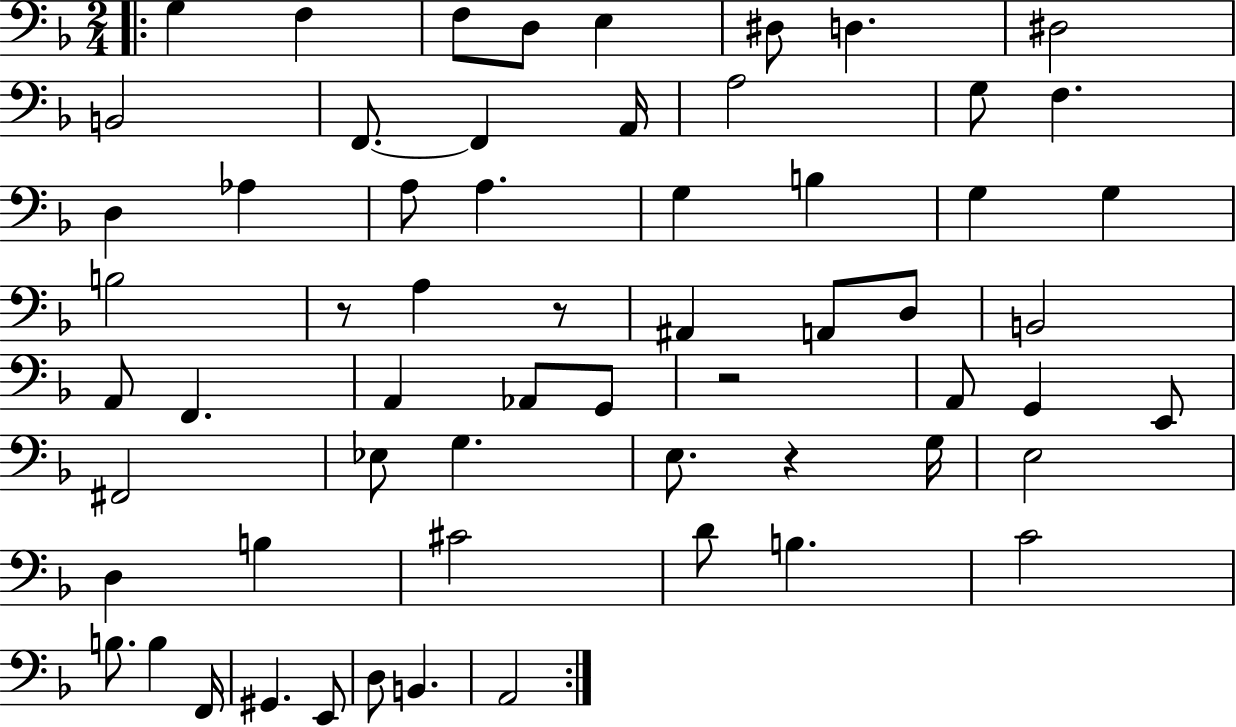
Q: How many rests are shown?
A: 4